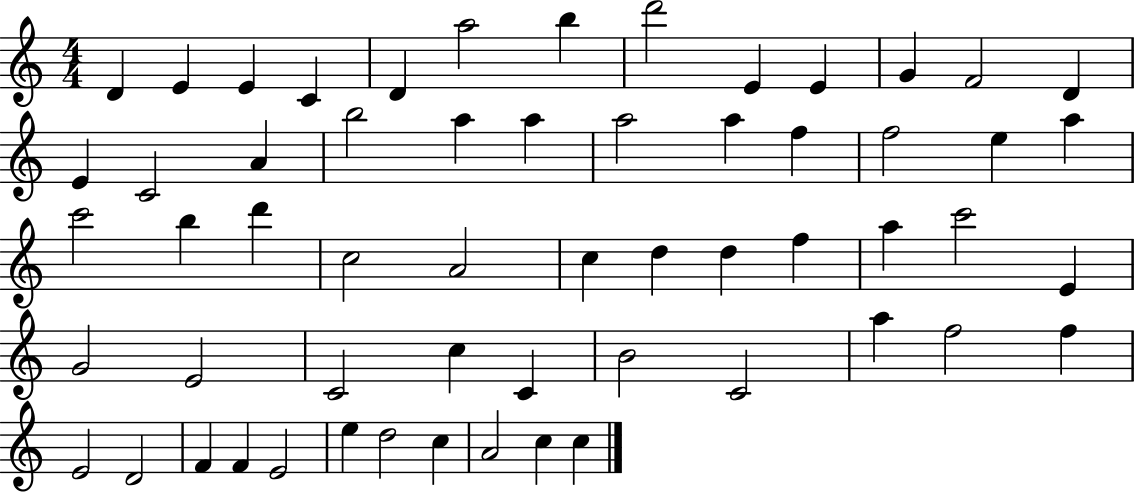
D4/q E4/q E4/q C4/q D4/q A5/h B5/q D6/h E4/q E4/q G4/q F4/h D4/q E4/q C4/h A4/q B5/h A5/q A5/q A5/h A5/q F5/q F5/h E5/q A5/q C6/h B5/q D6/q C5/h A4/h C5/q D5/q D5/q F5/q A5/q C6/h E4/q G4/h E4/h C4/h C5/q C4/q B4/h C4/h A5/q F5/h F5/q E4/h D4/h F4/q F4/q E4/h E5/q D5/h C5/q A4/h C5/q C5/q